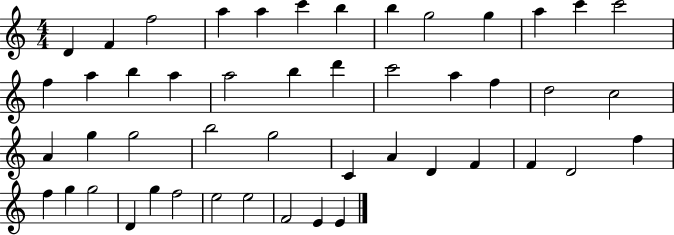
D4/q F4/q F5/h A5/q A5/q C6/q B5/q B5/q G5/h G5/q A5/q C6/q C6/h F5/q A5/q B5/q A5/q A5/h B5/q D6/q C6/h A5/q F5/q D5/h C5/h A4/q G5/q G5/h B5/h G5/h C4/q A4/q D4/q F4/q F4/q D4/h F5/q F5/q G5/q G5/h D4/q G5/q F5/h E5/h E5/h F4/h E4/q E4/q